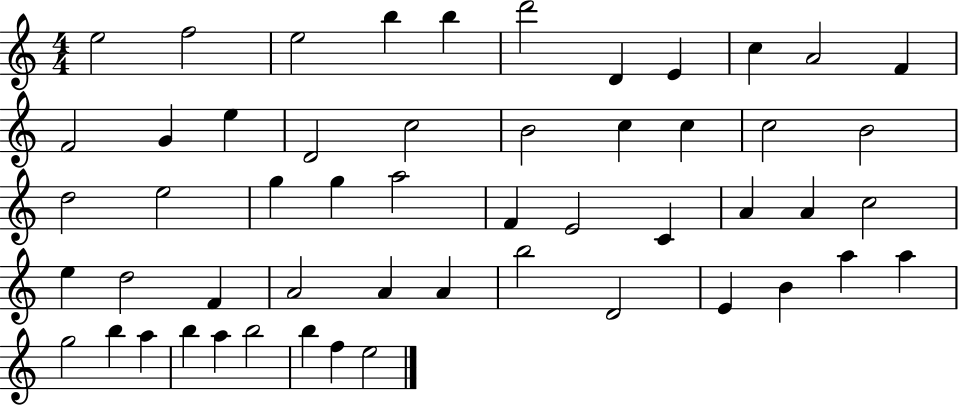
E5/h F5/h E5/h B5/q B5/q D6/h D4/q E4/q C5/q A4/h F4/q F4/h G4/q E5/q D4/h C5/h B4/h C5/q C5/q C5/h B4/h D5/h E5/h G5/q G5/q A5/h F4/q E4/h C4/q A4/q A4/q C5/h E5/q D5/h F4/q A4/h A4/q A4/q B5/h D4/h E4/q B4/q A5/q A5/q G5/h B5/q A5/q B5/q A5/q B5/h B5/q F5/q E5/h